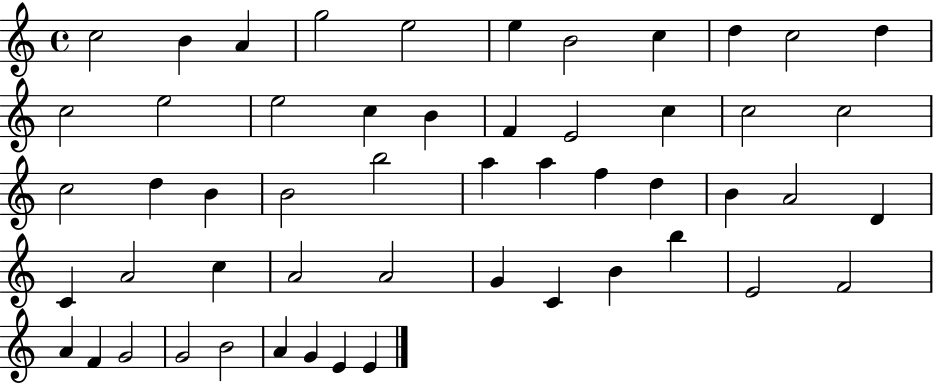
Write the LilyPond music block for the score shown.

{
  \clef treble
  \time 4/4
  \defaultTimeSignature
  \key c \major
  c''2 b'4 a'4 | g''2 e''2 | e''4 b'2 c''4 | d''4 c''2 d''4 | \break c''2 e''2 | e''2 c''4 b'4 | f'4 e'2 c''4 | c''2 c''2 | \break c''2 d''4 b'4 | b'2 b''2 | a''4 a''4 f''4 d''4 | b'4 a'2 d'4 | \break c'4 a'2 c''4 | a'2 a'2 | g'4 c'4 b'4 b''4 | e'2 f'2 | \break a'4 f'4 g'2 | g'2 b'2 | a'4 g'4 e'4 e'4 | \bar "|."
}